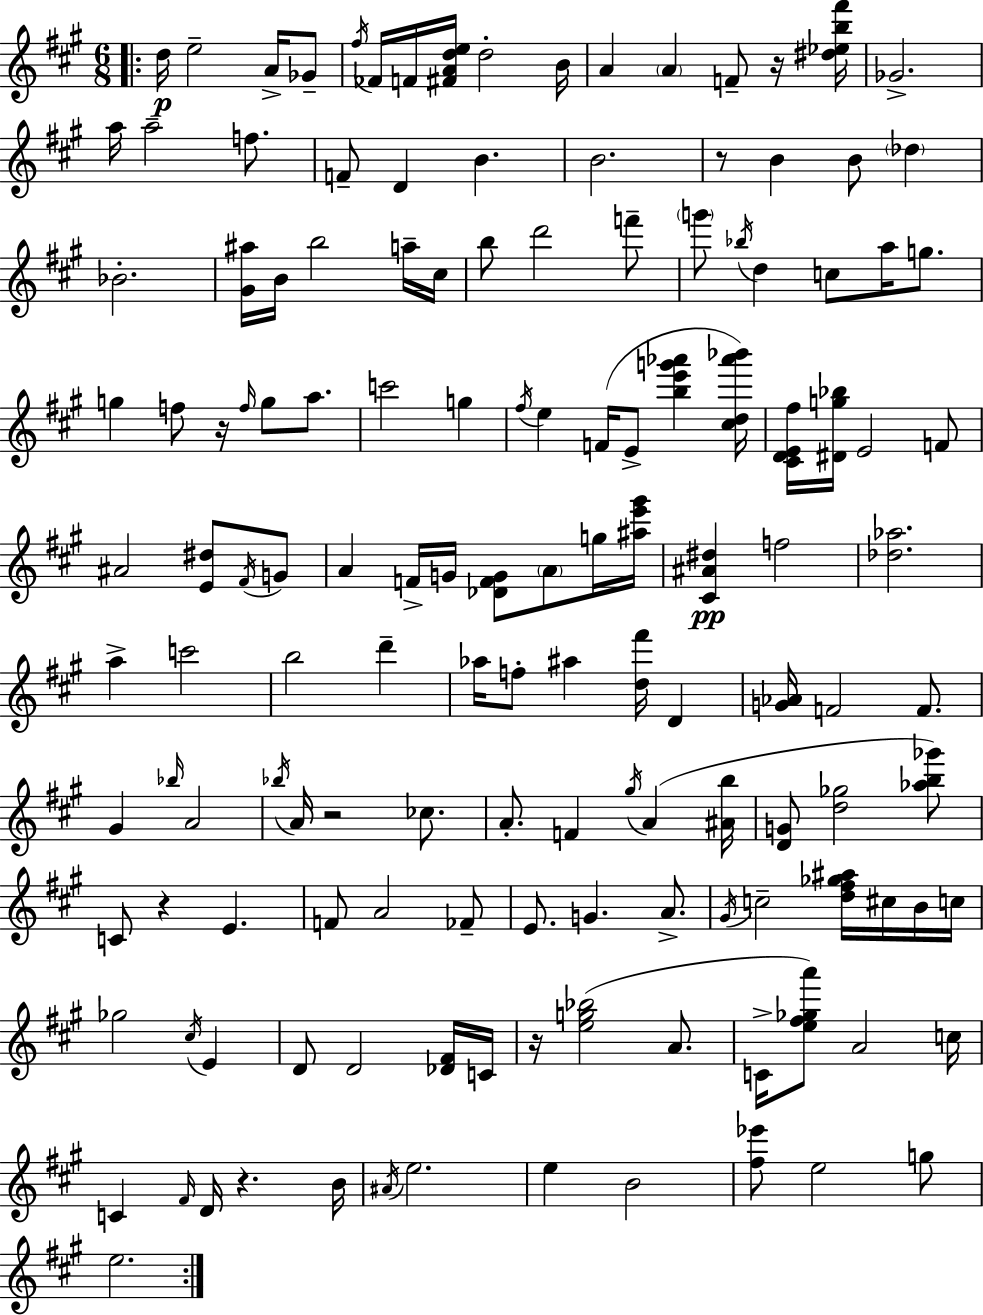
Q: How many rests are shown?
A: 7